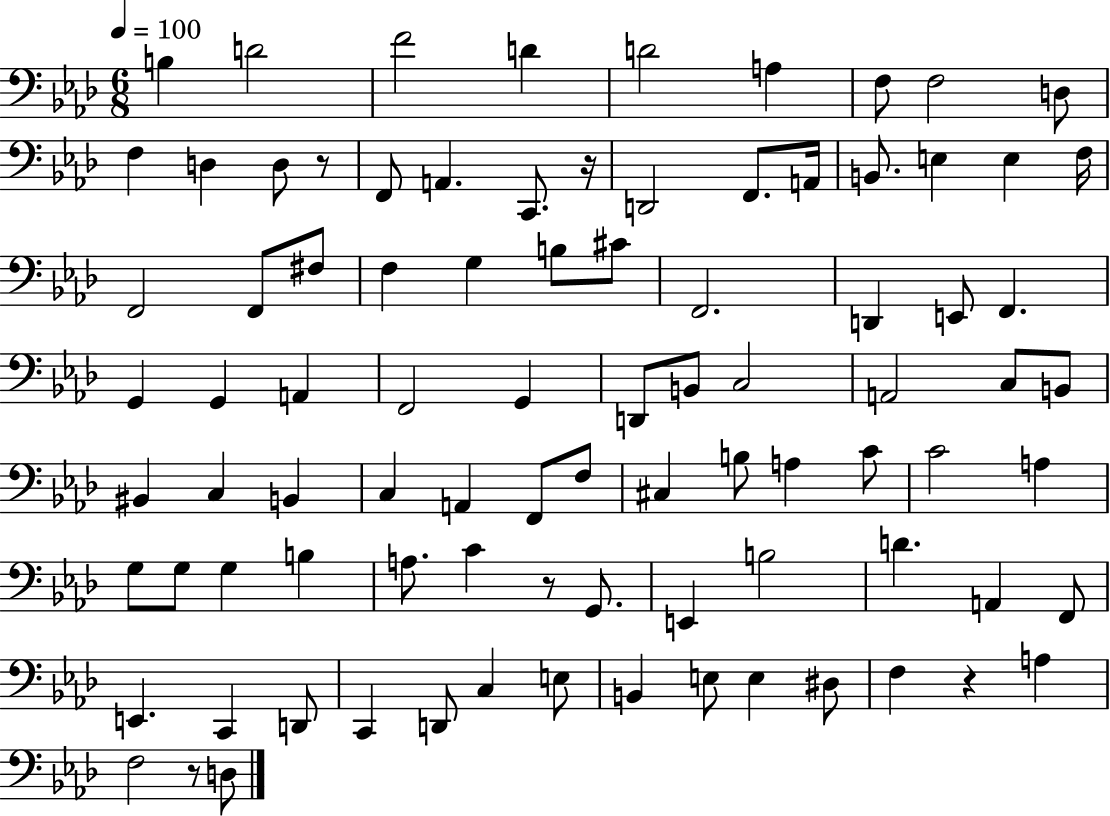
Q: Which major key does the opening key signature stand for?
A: Ab major